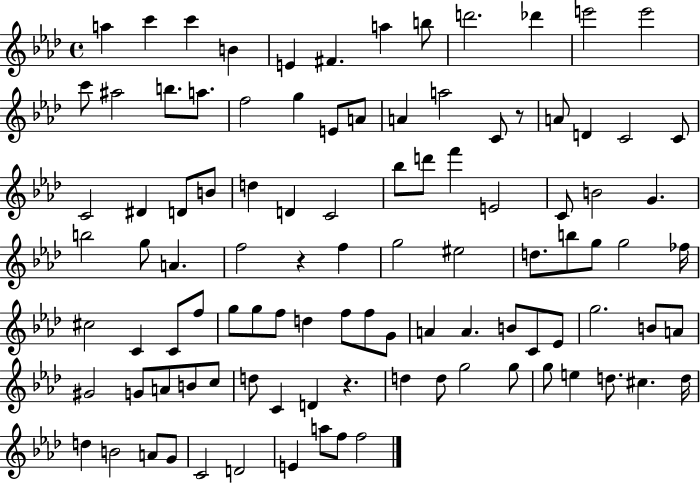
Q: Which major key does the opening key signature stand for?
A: Ab major